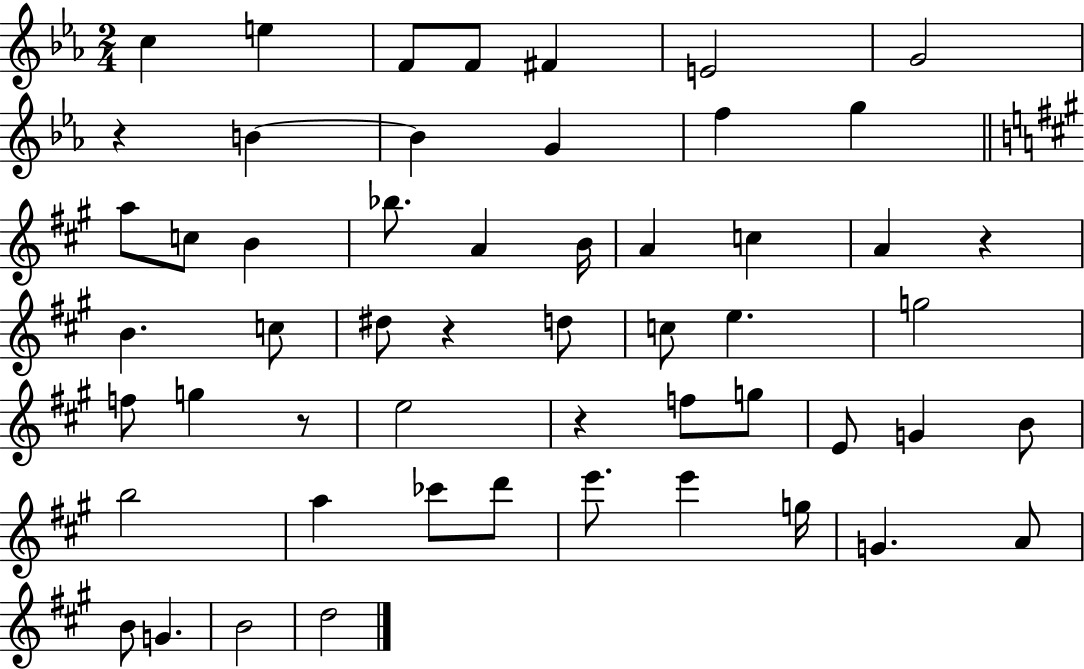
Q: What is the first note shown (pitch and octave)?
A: C5